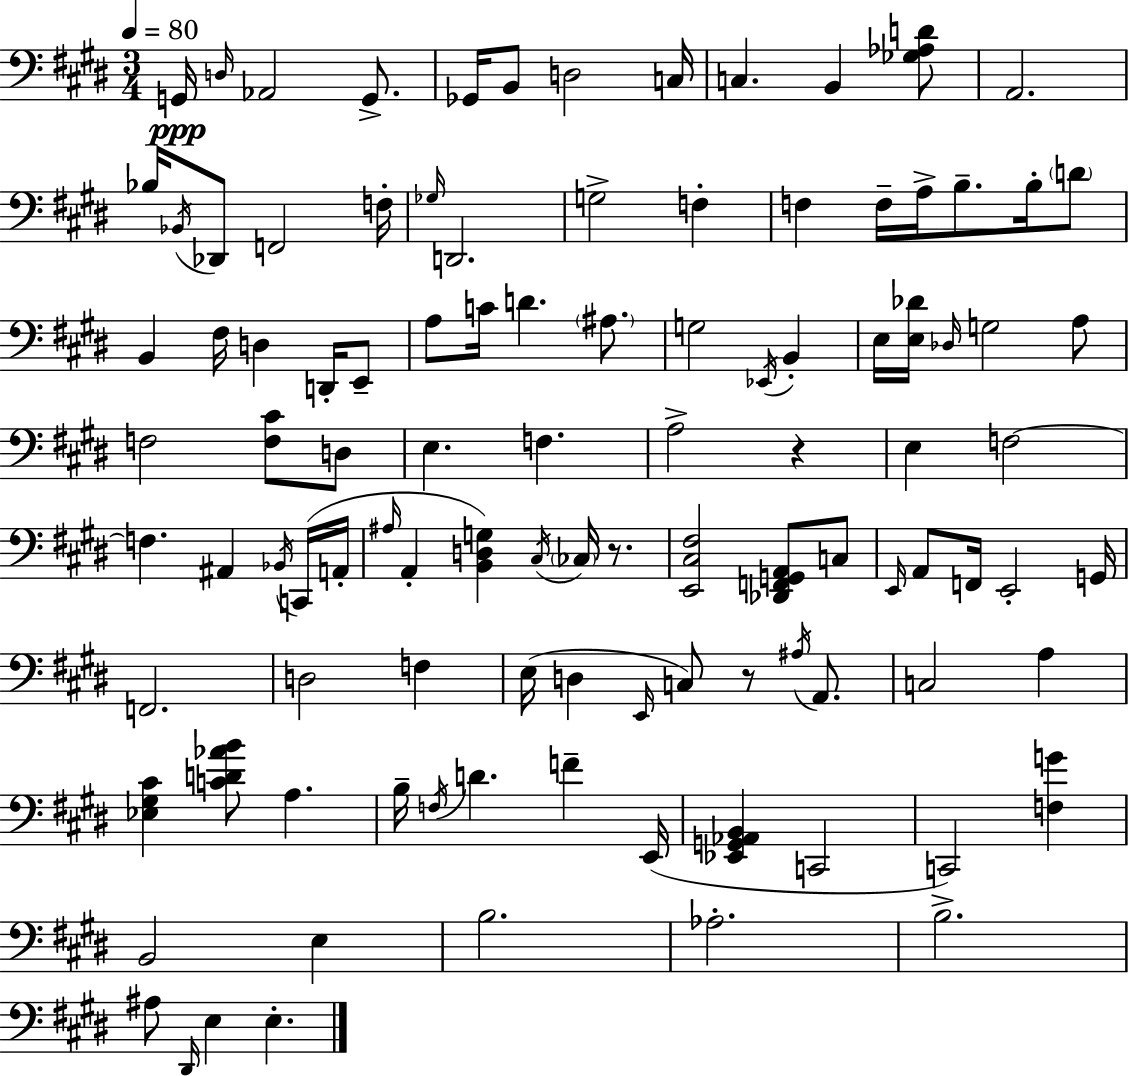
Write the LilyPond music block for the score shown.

{
  \clef bass
  \numericTimeSignature
  \time 3/4
  \key e \major
  \tempo 4 = 80
  g,16\ppp \grace { d16 } aes,2 g,8.-> | ges,16 b,8 d2 c16 | c4. b,4 <ges aes d'>8 | a,2. | \break bes16 \acciaccatura { bes,16 } des,8 f,2 f16-. | \grace { ges16 } d,2. | g2-> f4-. | f4 f16-- a16-> b8.-- b16-. \parenthesize d'8 | \break b,4 fis16 d4 d,16-. e,8-- | a8 c'16 d'4. \parenthesize ais8. | g2 \acciaccatura { ees,16 } b,4-. | e16 <e des'>16 \grace { des16 } g2 a8 | \break f2 <f cis'>8 d8 | e4. f4. | a2-> r4 | e4 f2~ | \break f4. ais,4 \acciaccatura { bes,16 } c,16( a,16-. | \grace { ais16 } a,4-. <b, d g>4) \acciaccatura { cis16 } \parenthesize ces16 r8. | <e, cis fis>2 <des, f, g, a,>8 c8 | \grace { e,16 } a,8 f,16 e,2-. g,16 | \break f,2. | d2 f4 | e16( d4 \grace { e,16 }) c8 r8 \acciaccatura { ais16 } a,8. | c2 a4 | \break <ees gis cis'>4 <c' d' aes' b'>8 a4. | b16-- \acciaccatura { f16 } d'4. f'4-- e,16( | <ees, g, aes, b,>4 c,2 | c,2) <f g'>4 | \break b,2 e4 | b2. | aes2.-. | b2.-> | \break ais8 \grace { dis,16 } e4 e4.-. | \bar "|."
}